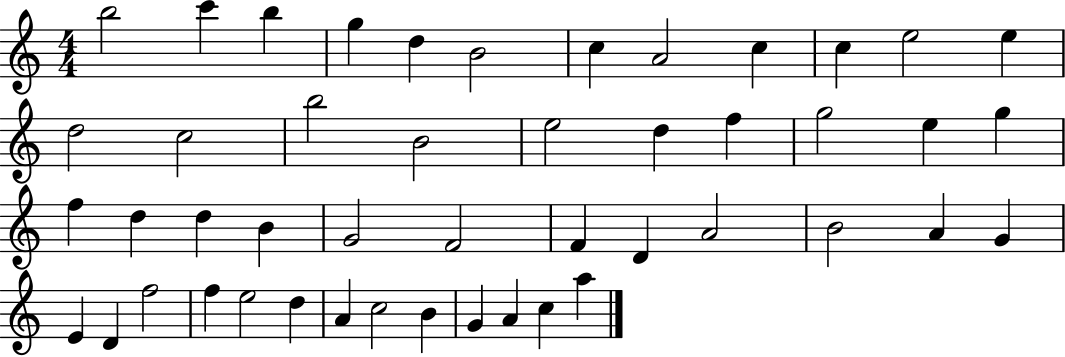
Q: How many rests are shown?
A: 0